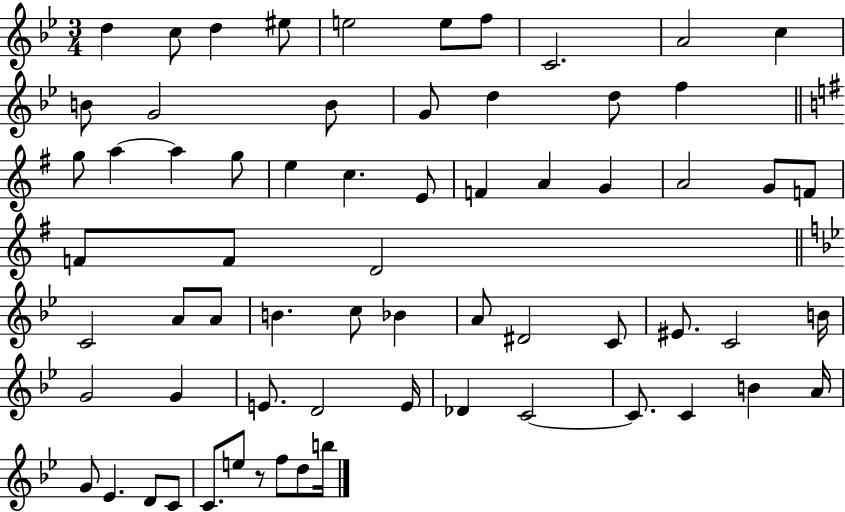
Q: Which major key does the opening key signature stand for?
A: Bb major